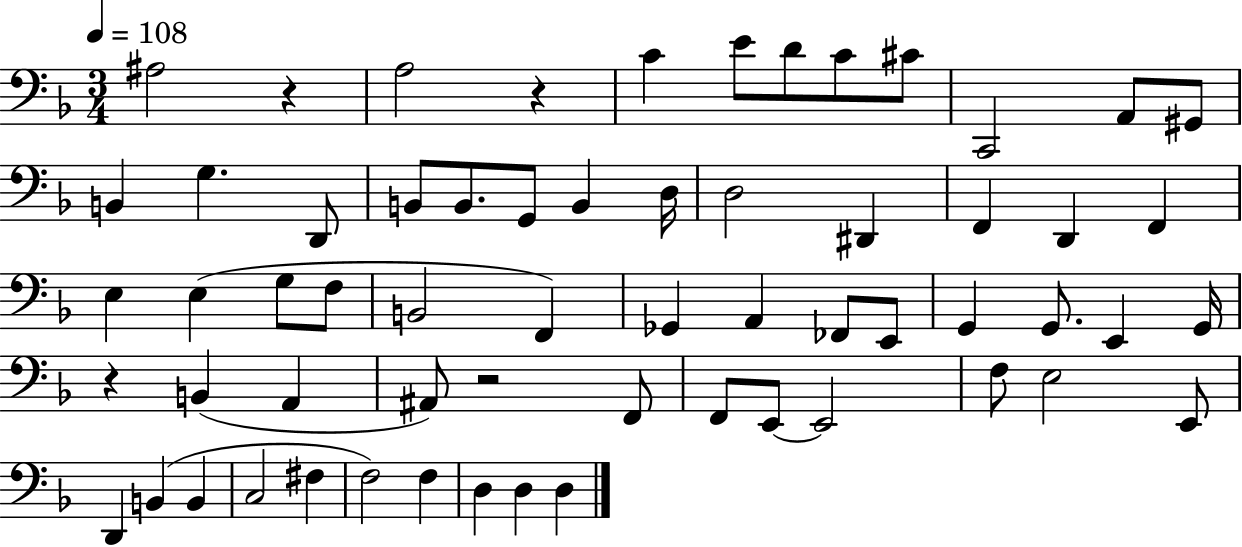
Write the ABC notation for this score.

X:1
T:
M:3/4
L:1/8
Q:1/4=108
K:F clef=bass
^A,4 z2 | A,4 z2 | C2 E D C ^C | C,,4 A,, ^G,, |
=B,,2 G,3 D,, | =B,, =B,,3/2 G,, =B,,2 D,/2 | D,4 ^D,,2 | F,,2 D,,2 F,,2 |
E,2 (E,2 G, F, | =B,,4 F,,2) | _G,,2 A,,2 _F,, E,, | G,,2 G,,3/2 E,,2 G,,/2 |
z2 (=B,,2 A,,2 | ^A,,) z4 F,, | F,, E,,- E,,4 | F, E,4 E,, |
D,,2 (=B,,2 =B,,2 | C,4 ^F,2 | F,4) F,2 | D,2 D,2 D,2 |]